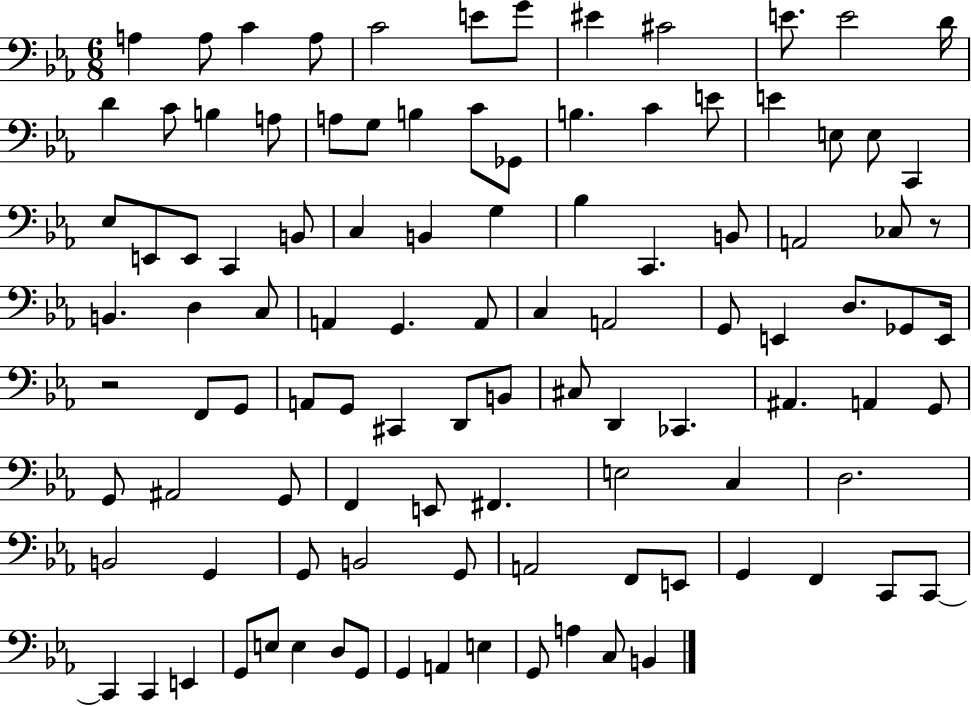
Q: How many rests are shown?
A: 2